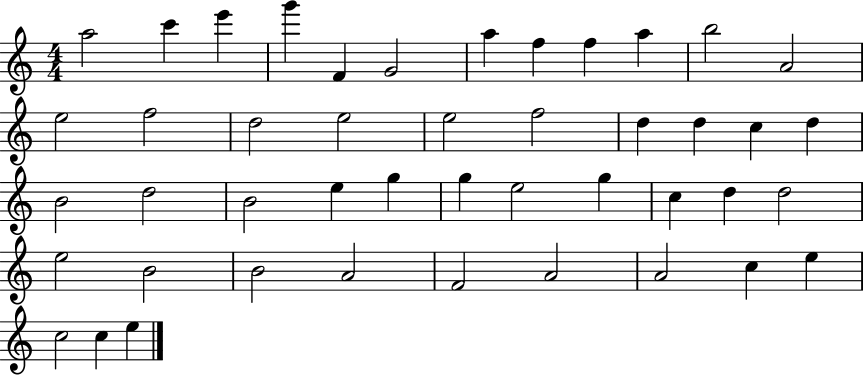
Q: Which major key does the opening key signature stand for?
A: C major